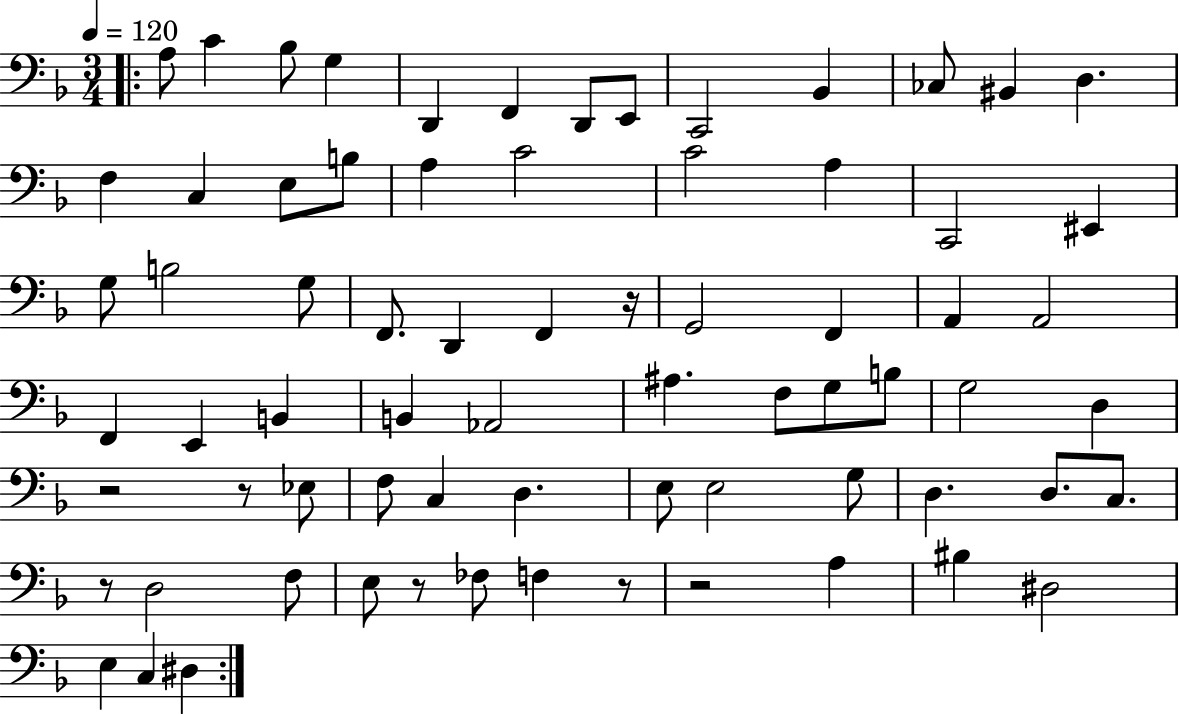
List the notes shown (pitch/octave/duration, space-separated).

A3/e C4/q Bb3/e G3/q D2/q F2/q D2/e E2/e C2/h Bb2/q Cb3/e B#2/q D3/q. F3/q C3/q E3/e B3/e A3/q C4/h C4/h A3/q C2/h E#2/q G3/e B3/h G3/e F2/e. D2/q F2/q R/s G2/h F2/q A2/q A2/h F2/q E2/q B2/q B2/q Ab2/h A#3/q. F3/e G3/e B3/e G3/h D3/q R/h R/e Eb3/e F3/e C3/q D3/q. E3/e E3/h G3/e D3/q. D3/e. C3/e. R/e D3/h F3/e E3/e R/e Fb3/e F3/q R/e R/h A3/q B#3/q D#3/h E3/q C3/q D#3/q